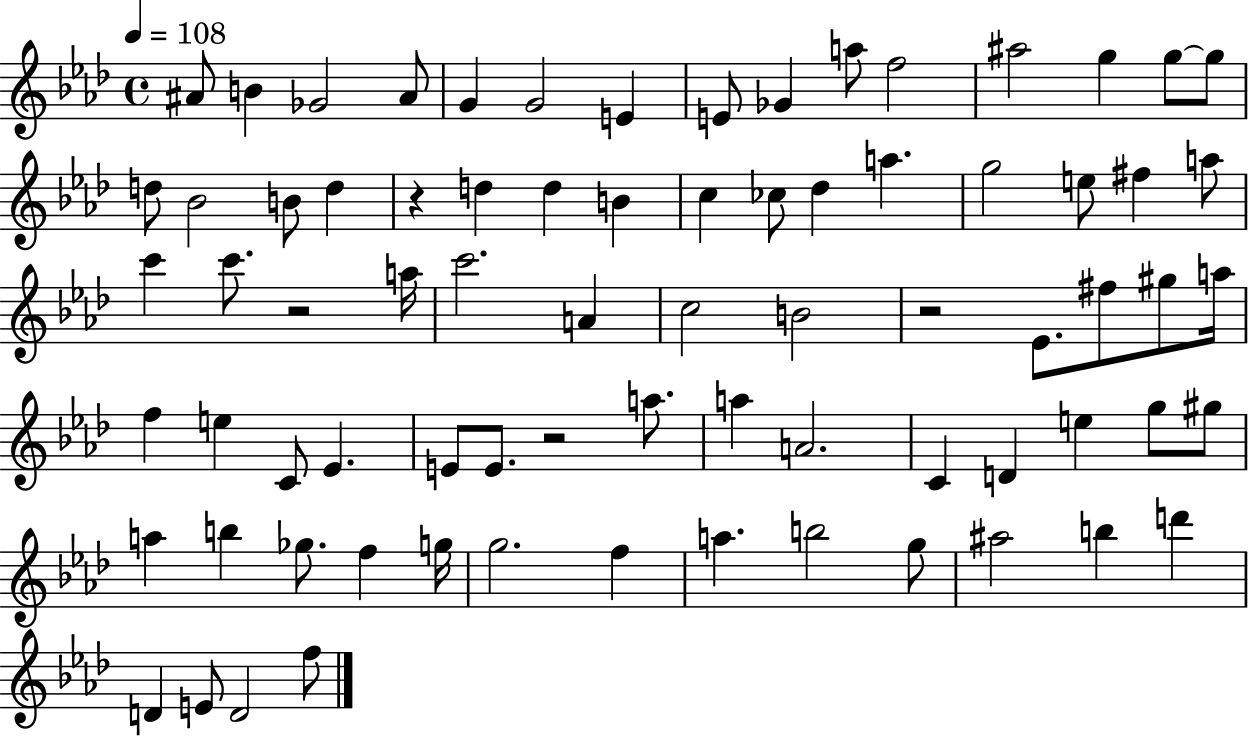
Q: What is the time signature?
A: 4/4